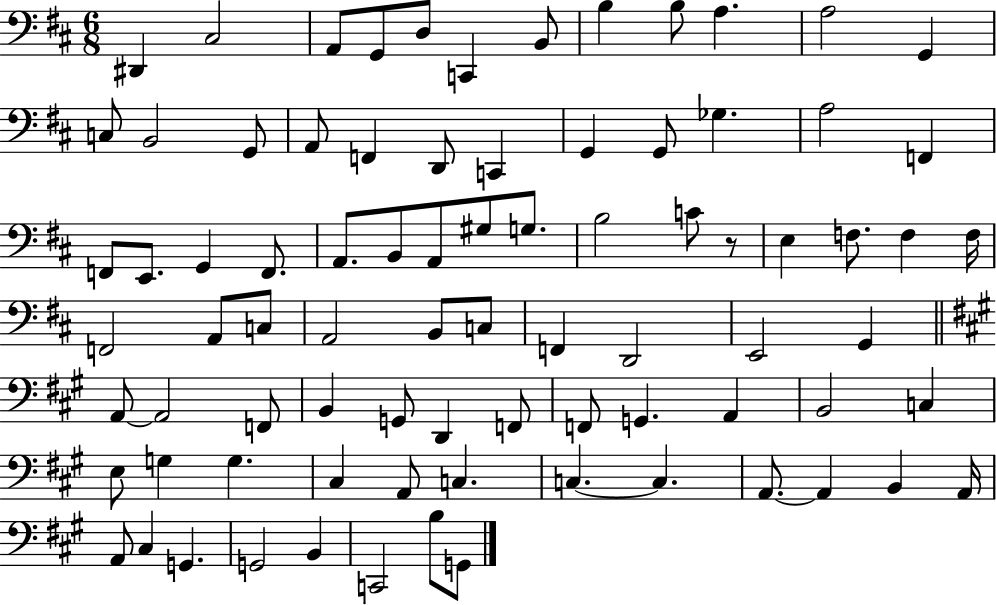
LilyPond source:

{
  \clef bass
  \numericTimeSignature
  \time 6/8
  \key d \major
  dis,4 cis2 | a,8 g,8 d8 c,4 b,8 | b4 b8 a4. | a2 g,4 | \break c8 b,2 g,8 | a,8 f,4 d,8 c,4 | g,4 g,8 ges4. | a2 f,4 | \break f,8 e,8. g,4 f,8. | a,8. b,8 a,8 gis8 g8. | b2 c'8 r8 | e4 f8. f4 f16 | \break f,2 a,8 c8 | a,2 b,8 c8 | f,4 d,2 | e,2 g,4 | \break \bar "||" \break \key a \major a,8~ a,2 f,8 | b,4 g,8 d,4 f,8 | f,8 g,4. a,4 | b,2 c4 | \break e8 g4 g4. | cis4 a,8 c4. | c4.~ c4. | a,8.~ a,4 b,4 a,16 | \break a,8 cis4 g,4. | g,2 b,4 | c,2 b8 g,8 | \bar "|."
}